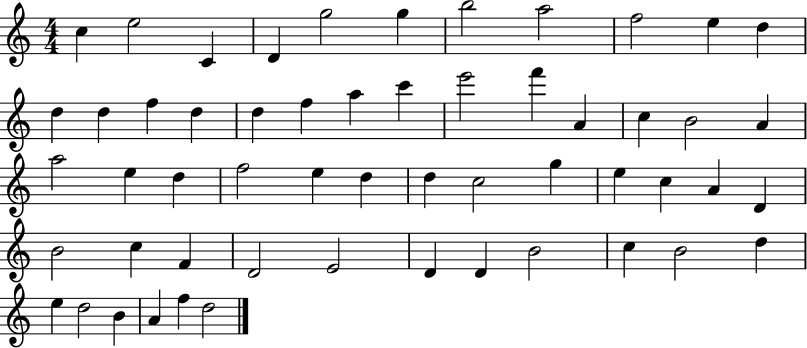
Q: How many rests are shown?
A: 0